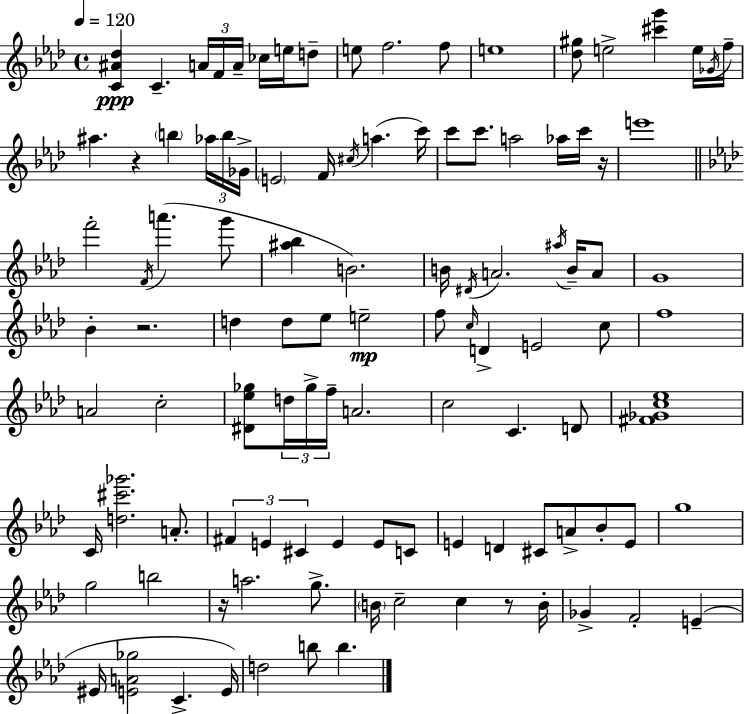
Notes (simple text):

[C4,A#4,Db5]/q C4/q. 3(A4/s F4/s A4/s) Cb5/s E5/s D5/e E5/e F5/h. F5/e E5/w [Db5,G#5]/e E5/h [C#6,G6]/q E5/s {Gb4/s} F5/s A#5/q. R/q B5/q 3(Ab5/s B5/s Gb4/s) E4/h F4/s {C#5/s} A5/q. C6/s C6/e C6/e. A5/h Ab5/s C6/s R/s E6/w F6/h {F4/s} A6/q. G6/e [A#5,Bb5]/q B4/h. B4/s {D#4/s} A4/h. {A#5/s} B4/s A4/e G4/w Bb4/q R/h. D5/q D5/e Eb5/e E5/h F5/e {C5/s} D4/q E4/h C5/e F5/w A4/h C5/h [D#4,Eb5,Gb5]/e 3(D5/s Gb5/s F5/s) A4/h. C5/h C4/q. D4/e [F#4,Gb4,C5,Eb5]/w C4/s [D5,C#6,Gb6]/h. A4/e. 3(F#4/q E4/q C#4/q) E4/q E4/e C4/e E4/q D4/q C#4/e A4/e Bb4/e E4/e G5/w G5/h B5/h R/s A5/h. G5/e. B4/s C5/h C5/q R/e B4/s Gb4/q F4/h E4/q E#4/s [E4,A4,Gb5]/h C4/q. E4/s D5/h B5/e B5/q.